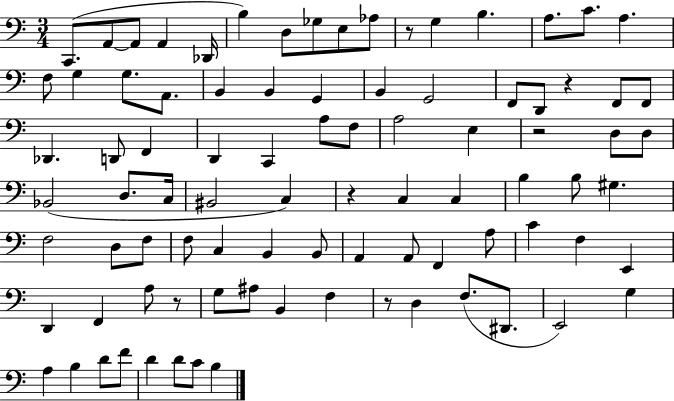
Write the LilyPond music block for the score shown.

{
  \clef bass
  \numericTimeSignature
  \time 3/4
  \key c \major
  c,8.( a,8~ a,8 a,4 des,16 | b4) d8 ges8 e8 aes8 | r8 g4 b4. | a8. c'8. a4. | \break f8 g4 g8. a,8. | b,4 b,4 g,4 | b,4 g,2 | f,8 d,8 r4 f,8 f,8 | \break des,4. d,8 f,4 | d,4 c,4 a8 f8 | a2 e4 | r2 d8 d8 | \break bes,2( d8. c16 | bis,2 c4) | r4 c4 c4 | b4 b8 gis4. | \break f2 d8 f8 | f8 c4 b,4 b,8 | a,4 a,8 f,4 a8 | c'4 f4 e,4 | \break d,4 f,4 a8 r8 | g8 ais8 b,4 f4 | r8 d4 f8.( dis,8. | e,2) g4 | \break a4 b4 d'8 f'8 | d'4 d'8 c'8 b4 | \bar "|."
}